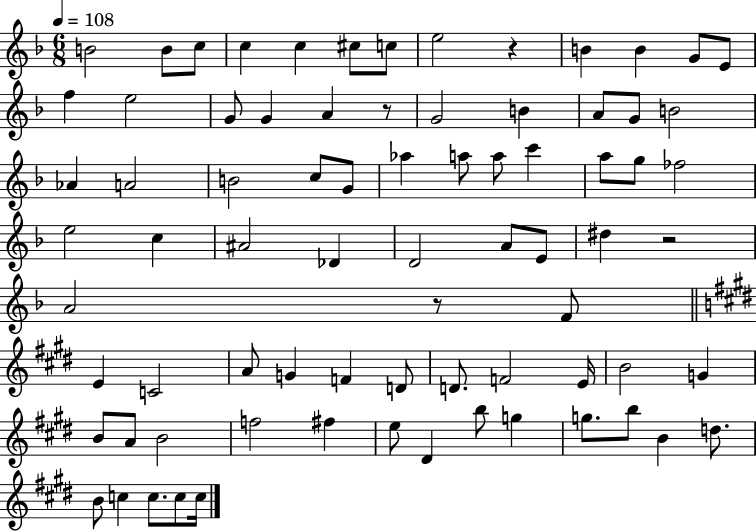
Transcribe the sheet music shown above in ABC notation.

X:1
T:
M:6/8
L:1/8
Q:1/4=108
K:F
=B4 =B c | c2 c2 ^c =c | e4 z2 | =B2 =B2 G E |
f2 e4 | G G2 A2 z | G4 =B2 | A G =B4 |
_A2 =A4 | =B4 c G | _a2 =a =a c'2 | a g _f4 |
e4 c2 | ^A4 _D2 | D4 A E | ^d2 z4 |
A4 z F ||
K:E
E2 =C4 | A =G2 =F2 =D | =D3/2 =F4 E/2 | B4 =G2 |
B A B4 | =f4 ^f2 | e D2 b =g2 | =g3/2 b B2 =d3/2 |
B =c2 =c3/2 =c =c/2 |]